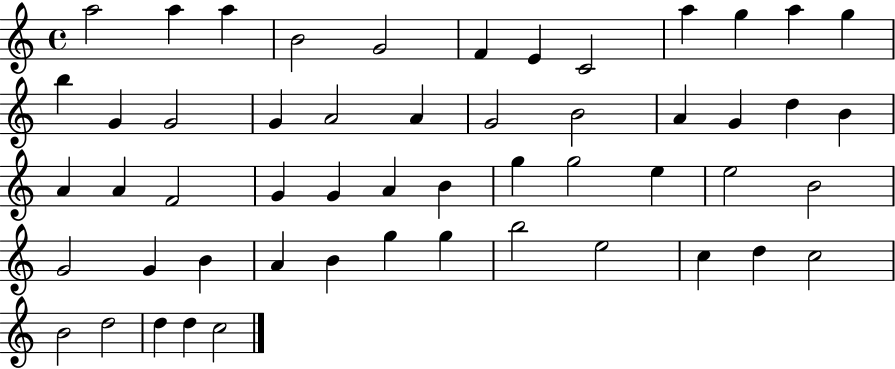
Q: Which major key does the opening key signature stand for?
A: C major